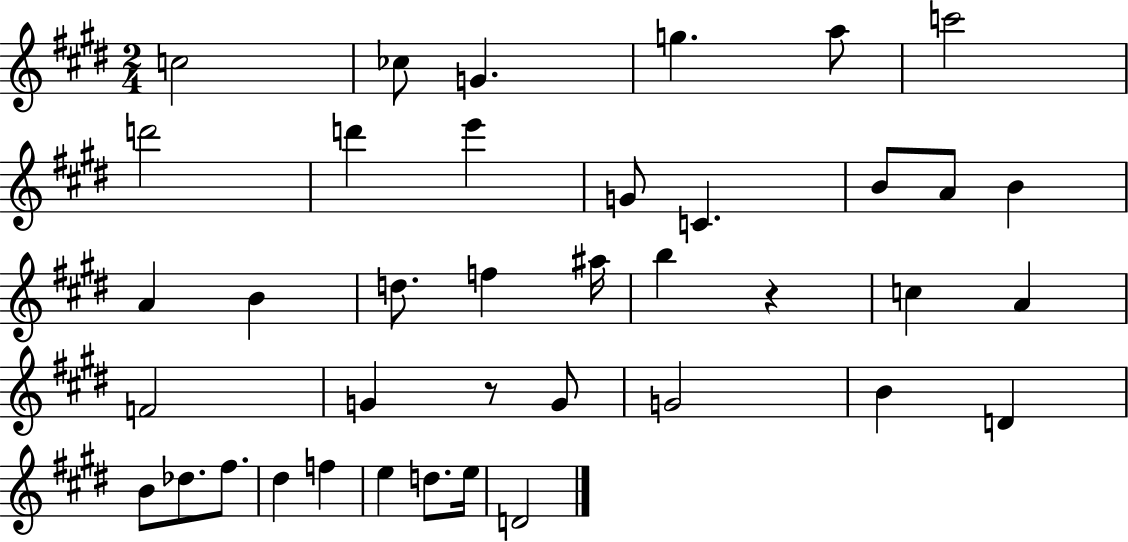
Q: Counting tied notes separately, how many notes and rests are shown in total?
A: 39